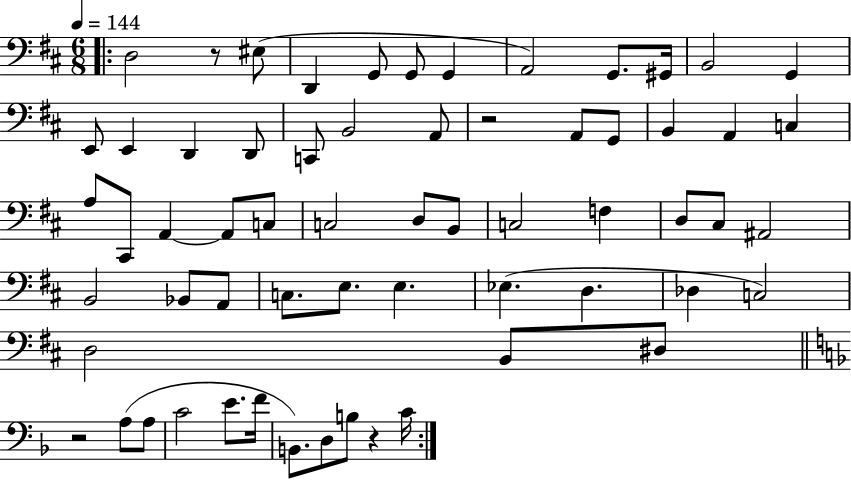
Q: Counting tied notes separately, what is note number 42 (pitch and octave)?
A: E3